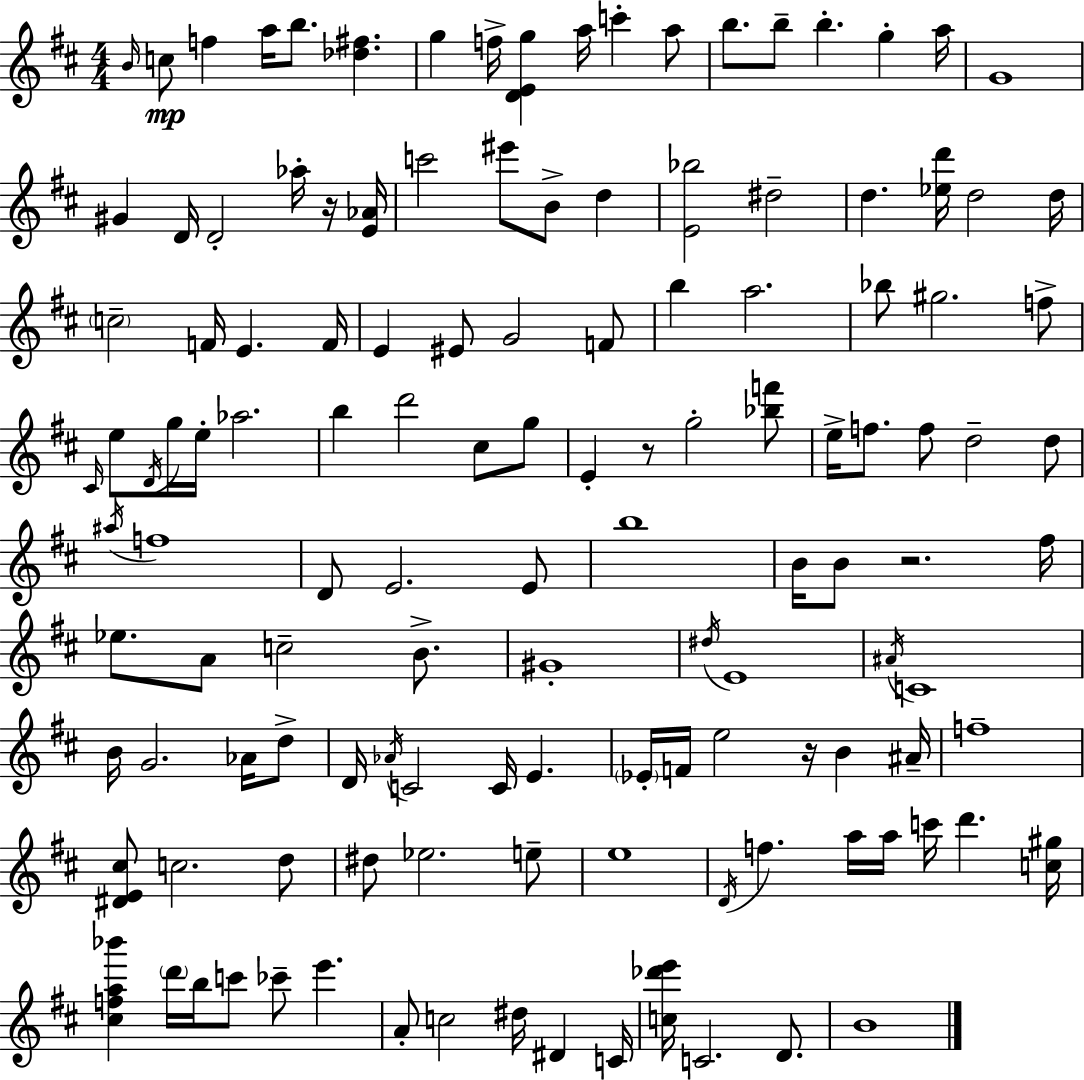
X:1
T:
M:4/4
L:1/8
K:D
{B/2} !mp!=c =f2 a/2 b3/2 [_d^f]3 | g2 !accent!=f/2 [DEg]2 a/2 .=c'2 a | b3/2 !tenuto!b .b3 .g2 a/2 | G8 |
^G2 D/2 .D4 ._a/2 z/2 [E_A]/2 | =c'4 ^e' !accent!B d2 | [E_b]4 !tenuto!^d4 | d3 [_ed']/2 d4 d/2 |
!tenuto!=c4 =F/2 E3 =F/2 | E2 ^E G4 =F | b2 a6 | _b ^g6 !accent!=f |
{C/2} e {/D/2} g/2 .e/2 _a6 | b2 d'4 c g | .E2 z .g4 [_b=f'] | !accent!e/2 =f3/2 =f !tenuto!d4 d |
{/^a/2} =f8 | D E6 E | b8 | B/2 B z6 f/2 |
_e3/2 A !tenuto!=c4 !accent!B3/2 | .^G8 | {/^d/2} E8 | {/^A/2} =C8 |
B/2 G6 _A/2 !accent!d | D/2 {/_A/2} =C4 =C/2 E3 | ._E/2 =F/2 =e4 z/2 B2 !tenuto!^A/2 | !tenuto!=f8 |
[^DEc] =c6 =d | ^d _e6 !tenuto!=e | e8 | {/D/2} =f3 a/2 a/2 =c'/2 d'3 [=c^g]/2 |
[c=fa_b']2 d'/2 =b/2 =c' !tenuto!_c' e'3 | .A =c4 ^d/2 ^D2 =C/2 | [=c_d'e']/2 =C6 =D3/2 | B8 |]